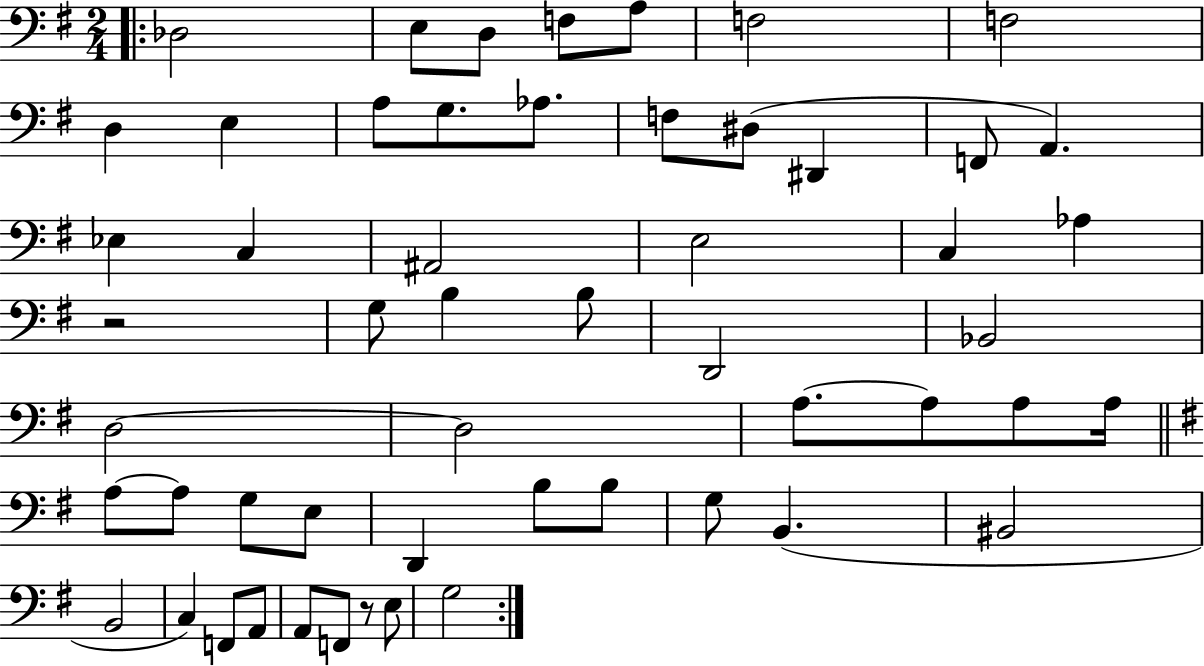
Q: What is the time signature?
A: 2/4